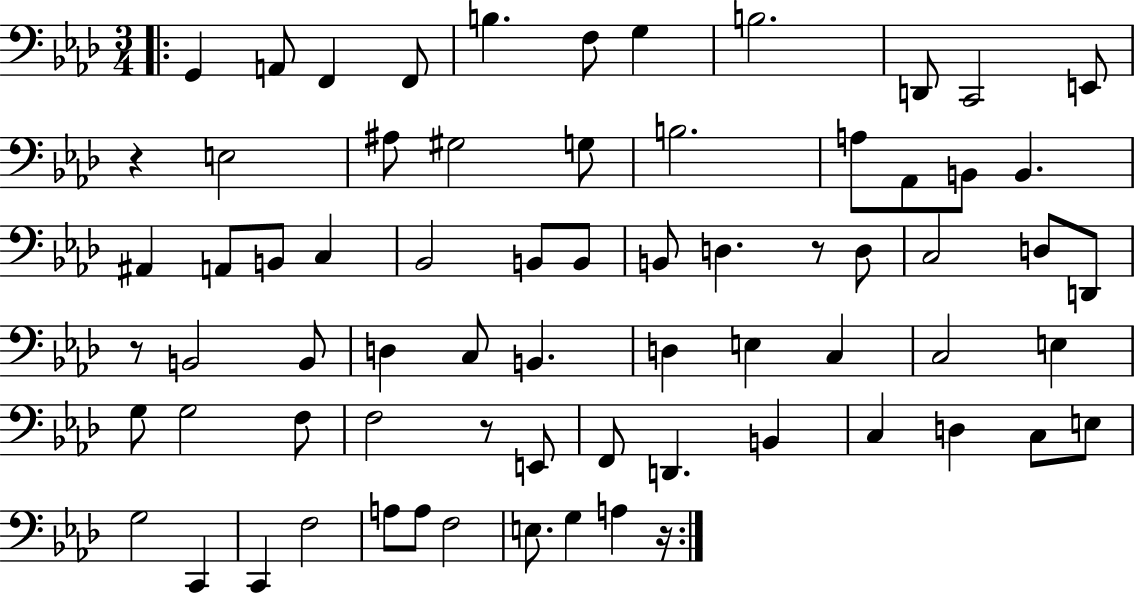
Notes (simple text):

G2/q A2/e F2/q F2/e B3/q. F3/e G3/q B3/h. D2/e C2/h E2/e R/q E3/h A#3/e G#3/h G3/e B3/h. A3/e Ab2/e B2/e B2/q. A#2/q A2/e B2/e C3/q Bb2/h B2/e B2/e B2/e D3/q. R/e D3/e C3/h D3/e D2/e R/e B2/h B2/e D3/q C3/e B2/q. D3/q E3/q C3/q C3/h E3/q G3/e G3/h F3/e F3/h R/e E2/e F2/e D2/q. B2/q C3/q D3/q C3/e E3/e G3/h C2/q C2/q F3/h A3/e A3/e F3/h E3/e. G3/q A3/q R/s